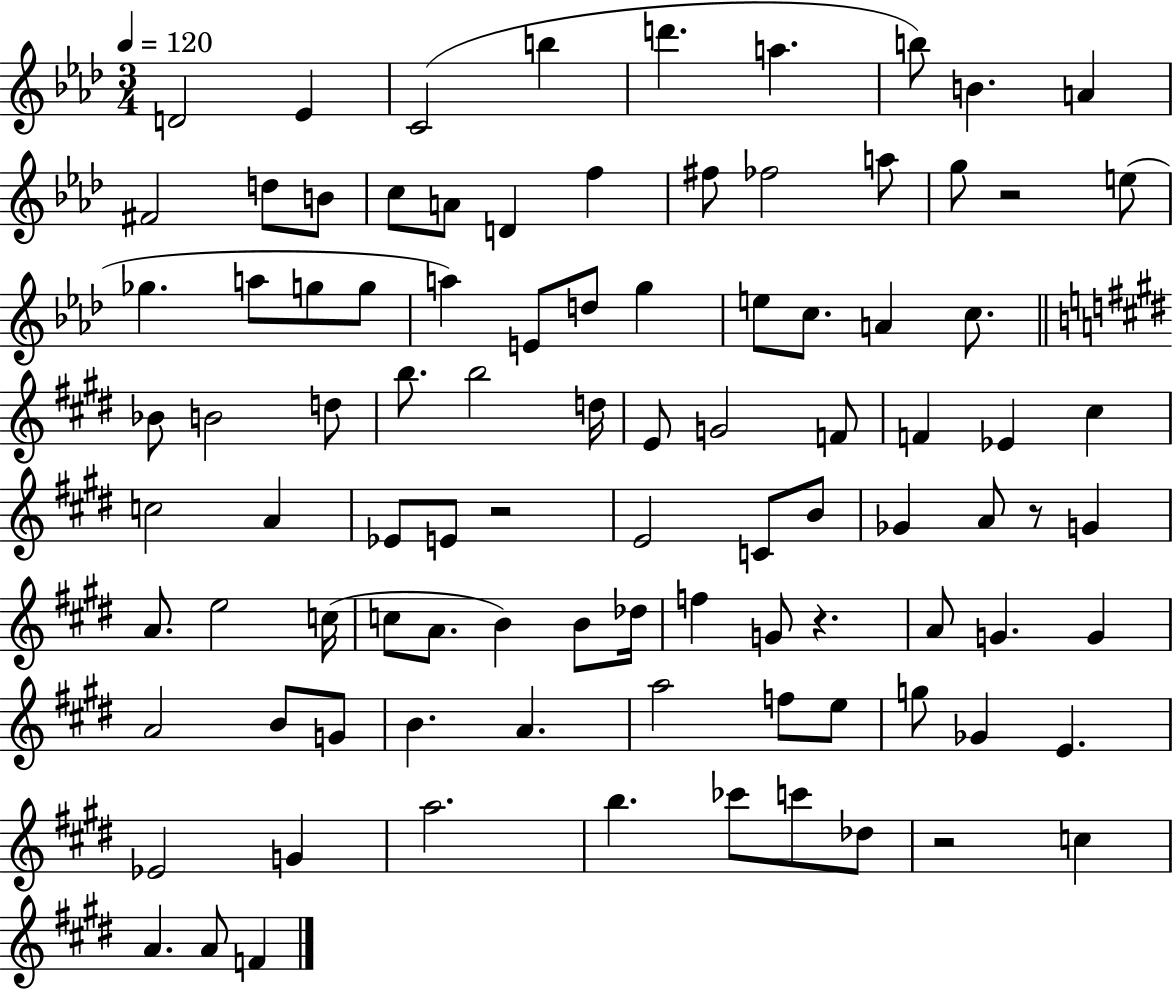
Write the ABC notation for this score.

X:1
T:
M:3/4
L:1/8
Q:1/4=120
K:Ab
=D4 E2 | (C4 =b2 | =d'3 =a3 | =b) =B3 =A2 |
^F4 =d =B | c =A =D2 f2 | ^f _f4 =a | g z4 (=e |
_g3 =a =g =g | =a2) =E =d g2 | =e c3/2 =A2 c3/2 ||
K:E
_B =B4 =d | b3/2 b4 =d/2 | E =G4 =F | =F2 _E2 c2 |
=c4 A2 | _E =E z4 | E4 =C B | _G2 A z =G2 |
A3/2 e4 (=c/2 | =c A3/2 B2) B _d/2 | =f2 =G z3 | A =G3 =G2 |
A4 B =G | B3 A3 | a4 =f e | =g _G2 E3 |
_E4 =G2 | a6 | b3 _c' =c' _d | z4 =c2 |
A3 A =F2 |]